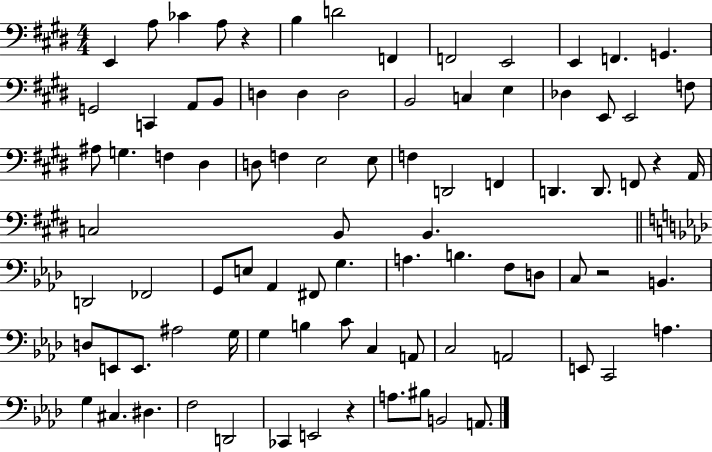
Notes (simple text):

E2/q A3/e Cb4/q A3/e R/q B3/q D4/h F2/q F2/h E2/h E2/q F2/q. G2/q. G2/h C2/q A2/e B2/e D3/q D3/q D3/h B2/h C3/q E3/q Db3/q E2/e E2/h F3/e A#3/e G3/q. F3/q D#3/q D3/e F3/q E3/h E3/e F3/q D2/h F2/q D2/q. D2/e. F2/e R/q A2/s C3/h B2/e B2/q. D2/h Fb2/h G2/e E3/e Ab2/q F#2/e G3/q. A3/q. B3/q. F3/e D3/e C3/e R/h B2/q. D3/e E2/e E2/e. A#3/h G3/s G3/q B3/q C4/e C3/q A2/e C3/h A2/h E2/e C2/h A3/q. G3/q C#3/q. D#3/q. F3/h D2/h Cb2/q E2/h R/q A3/e. B#3/e B2/h A2/e.